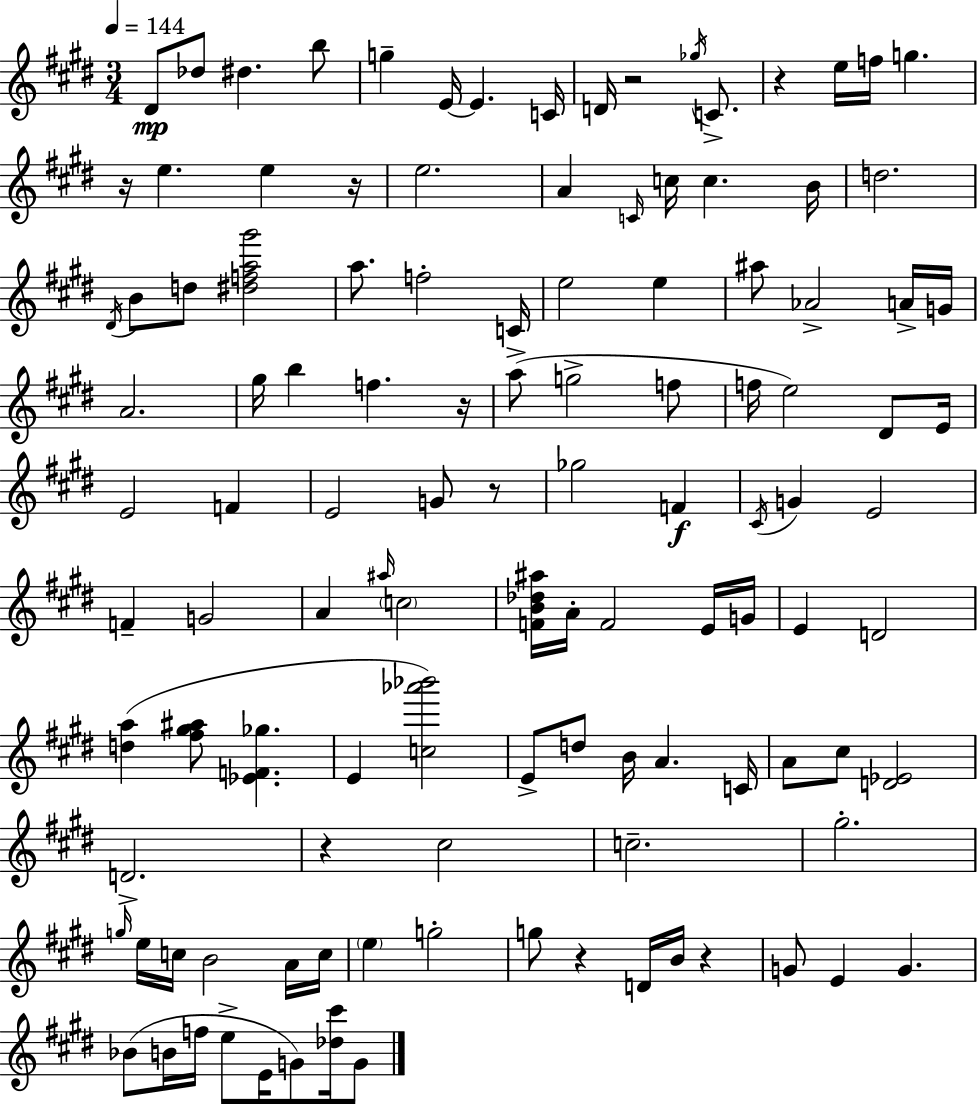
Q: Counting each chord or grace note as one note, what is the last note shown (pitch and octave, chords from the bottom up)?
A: G4